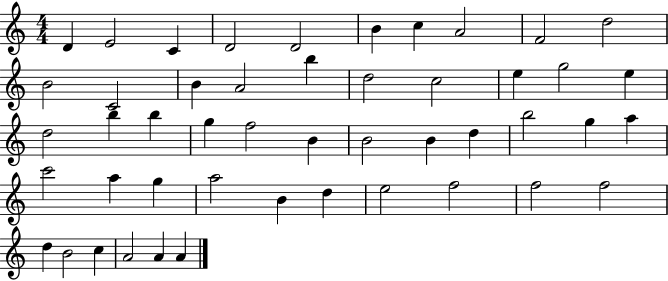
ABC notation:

X:1
T:
M:4/4
L:1/8
K:C
D2 E4 C2 | D4 D4 | B2 c2 A4 | F4 d4 |
B4 C4 | B2 A4 b2 | d4 c4 | e2 g4 e2 |
d4 b2 b2 | g2 f4 B2 | B4 B2 d2 | b4 g2 a2 |
c'4 a2 g2 | a4 B2 d2 | e4 f4 | f4 f4 |
d2 B4 c2 | A4 A2 A2 |]